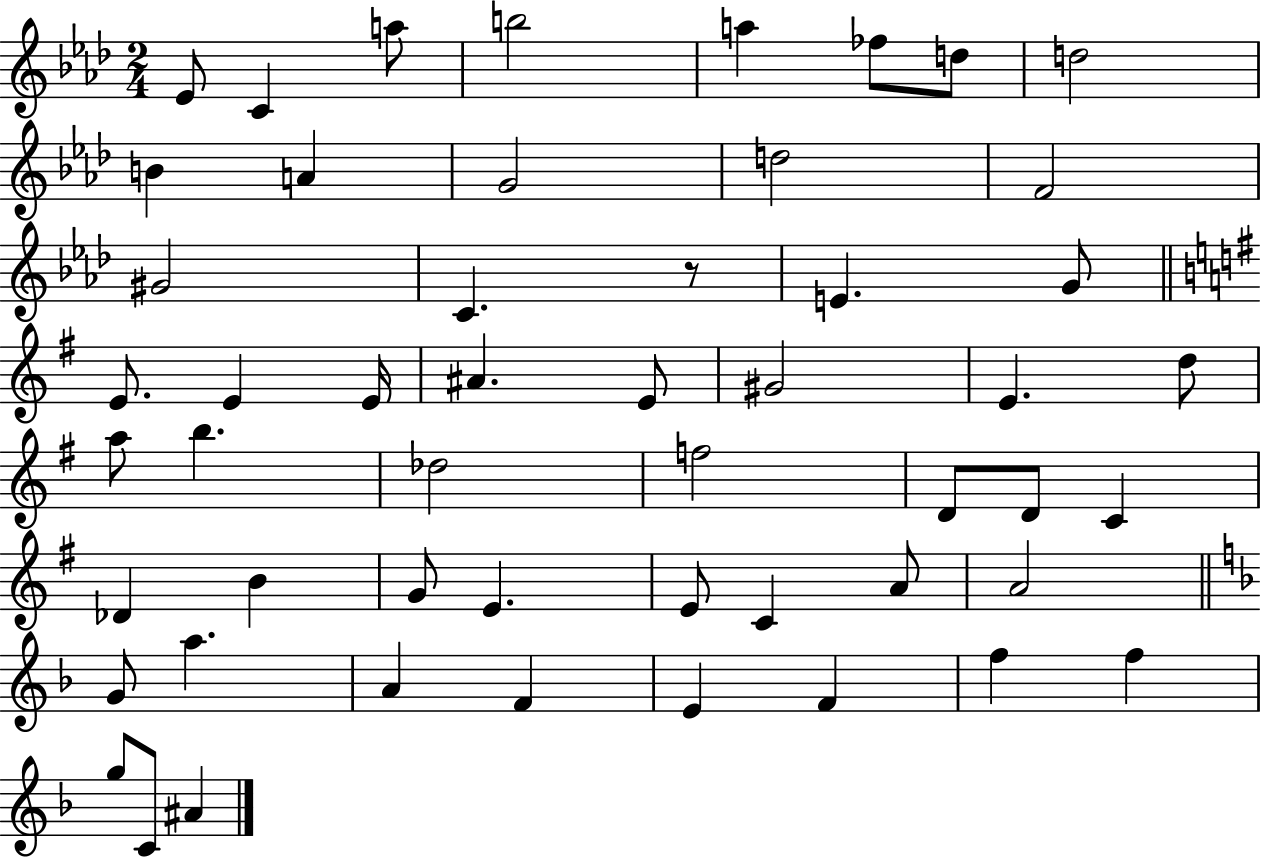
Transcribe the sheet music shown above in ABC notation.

X:1
T:
M:2/4
L:1/8
K:Ab
E C2 =a | =b4 | =a2 _f =d | =d4 |
=B2 =A2 | G4 | =d4 | F4 |
^G4 | C3 z | =E3 G ||
K:G
E3/2 E2 E/2 | ^A3 E | ^G4 | E3 d |
a b3 | _d4 | =f4 | D D C2 |
_D2 B2 | G E3 | E C2 A | A4 ||
K:F
G a3 | A2 F2 | E2 F2 | f2 f2 |
g C ^A2 |]